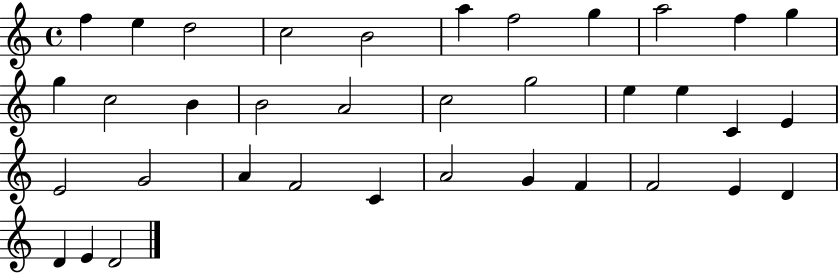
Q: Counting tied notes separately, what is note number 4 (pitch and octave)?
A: C5